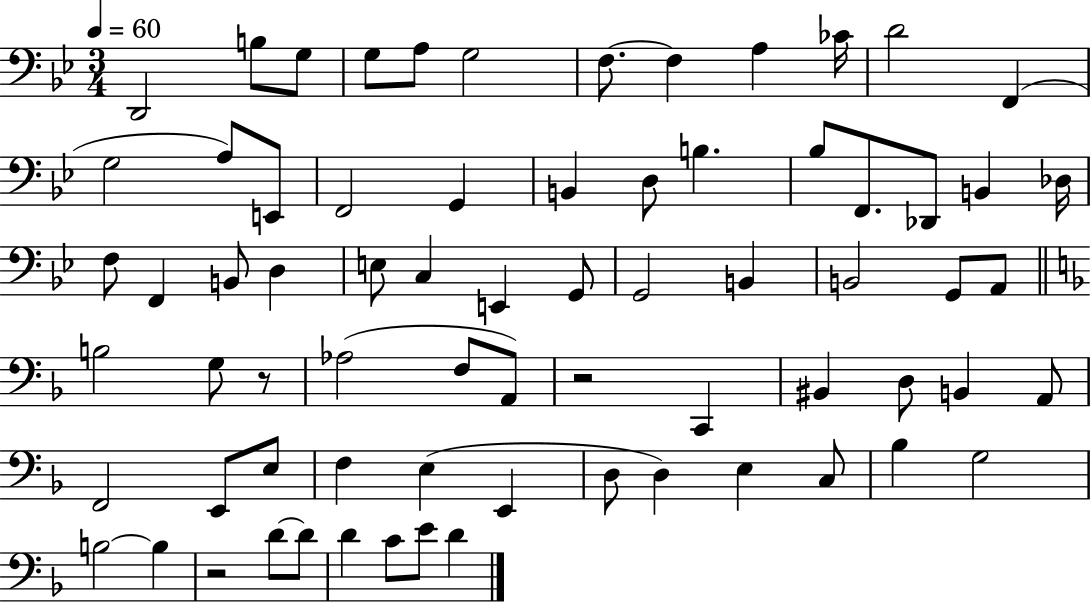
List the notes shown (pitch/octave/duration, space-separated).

D2/h B3/e G3/e G3/e A3/e G3/h F3/e. F3/q A3/q Cb4/s D4/h F2/q G3/h A3/e E2/e F2/h G2/q B2/q D3/e B3/q. Bb3/e F2/e. Db2/e B2/q Db3/s F3/e F2/q B2/e D3/q E3/e C3/q E2/q G2/e G2/h B2/q B2/h G2/e A2/e B3/h G3/e R/e Ab3/h F3/e A2/e R/h C2/q B#2/q D3/e B2/q A2/e F2/h E2/e E3/e F3/q E3/q E2/q D3/e D3/q E3/q C3/e Bb3/q G3/h B3/h B3/q R/h D4/e D4/e D4/q C4/e E4/e D4/q